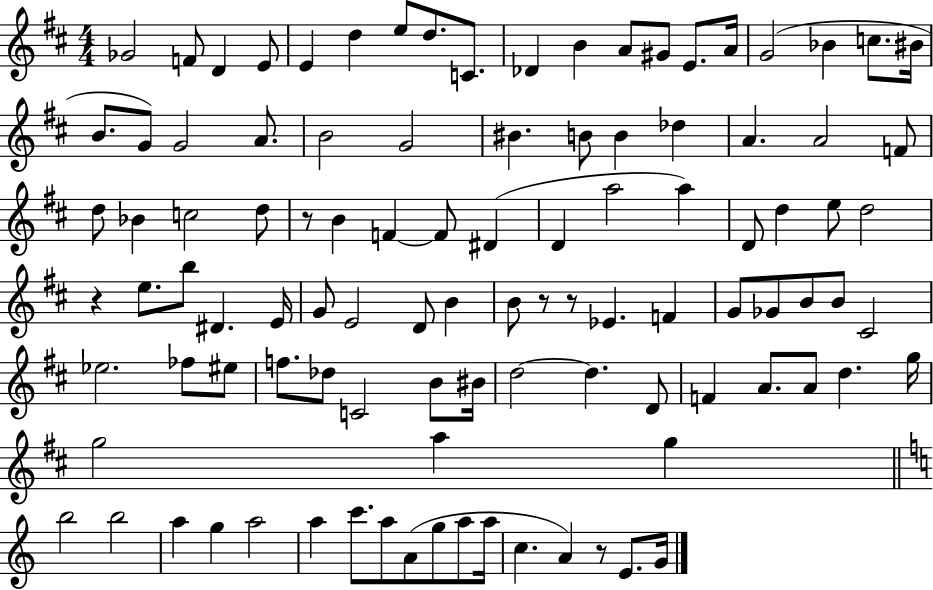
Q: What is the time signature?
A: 4/4